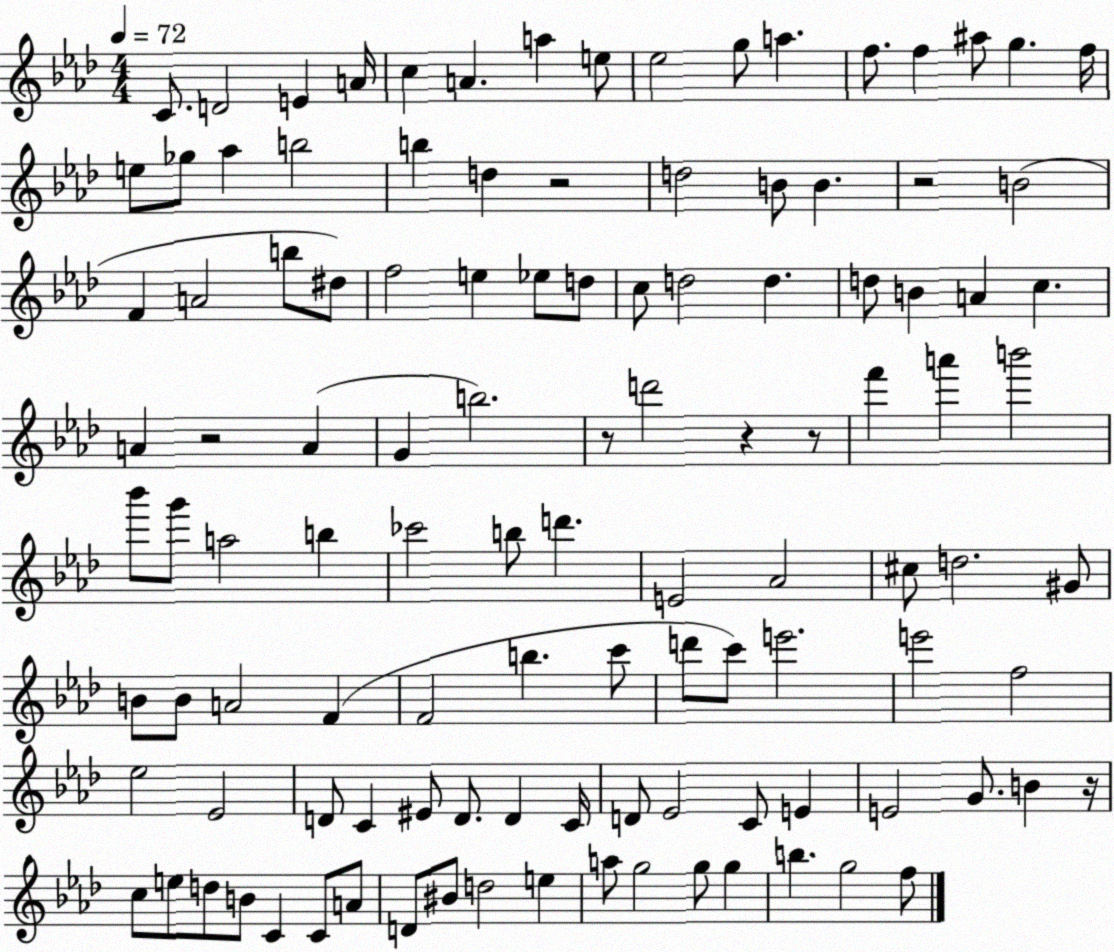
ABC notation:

X:1
T:
M:4/4
L:1/8
Q:1/4=72
K:Ab
C3/2 =D4 =E2 =A/2 | c2 =A3 =a2 =e | e4 g =a3 | f3/2 f2 ^a g3 f/2 |
=e _g a2 =b4 | =b2 =d2 z4 | =d4 =B =B3 | z4 (=B4 |
F2 =A4 =b ^d) | f4 =e2 _e =d | c =d4 =d3 | =d =B2 =A2 c3 |
=A2 z4 (=A2 | G2 =b6) | z =d'4 z2 z | f'2 =a'2 =b'4 |
b' g' =a4 =b2 | _c'4 =b =d'3 | =E4 A4 | ^c =d6 ^G |
=B =B =A4 (F2 | F4 =b3 c' | =d' c') =e'6 | =e'4 f4 |
e4 E4 | =D C2 ^E =D3/2 =D2 C/2 | =D E4 C =E2 | =E4 G3/2 =B2 z/2 |
c =e =d =B C2 C =A | =D ^B =d4 =e2 | =a g4 g g2 | =b3 g4 f |]